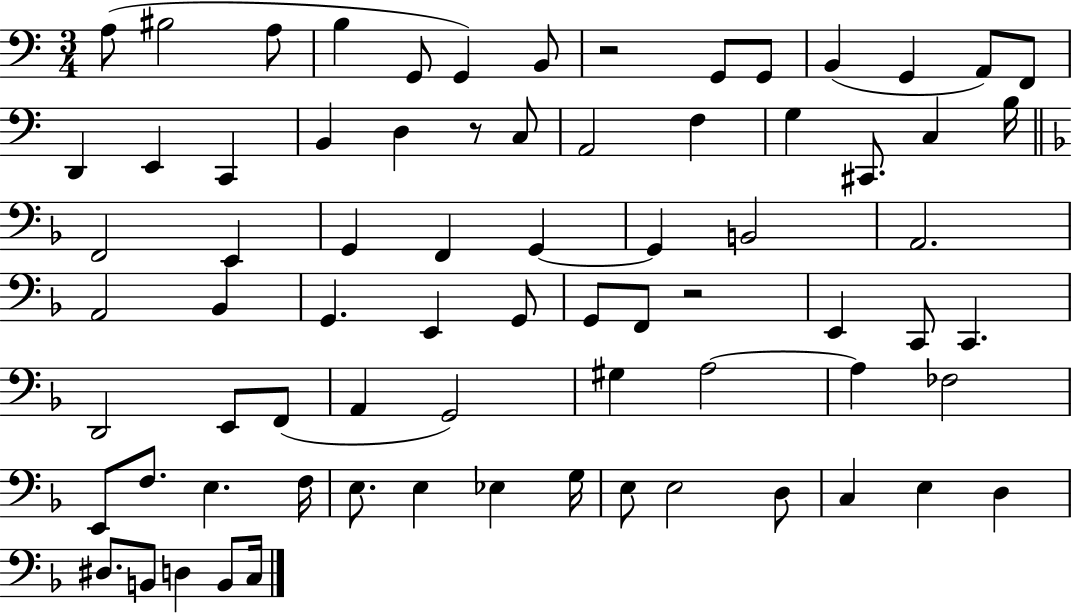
{
  \clef bass
  \numericTimeSignature
  \time 3/4
  \key c \major
  a8( bis2 a8 | b4 g,8 g,4) b,8 | r2 g,8 g,8 | b,4( g,4 a,8) f,8 | \break d,4 e,4 c,4 | b,4 d4 r8 c8 | a,2 f4 | g4 cis,8. c4 b16 | \break \bar "||" \break \key f \major f,2 e,4 | g,4 f,4 g,4~ | g,4 b,2 | a,2. | \break a,2 bes,4 | g,4. e,4 g,8 | g,8 f,8 r2 | e,4 c,8 c,4. | \break d,2 e,8 f,8( | a,4 g,2) | gis4 a2~ | a4 fes2 | \break e,8 f8. e4. f16 | e8. e4 ees4 g16 | e8 e2 d8 | c4 e4 d4 | \break dis8. b,8 d4 b,8 c16 | \bar "|."
}